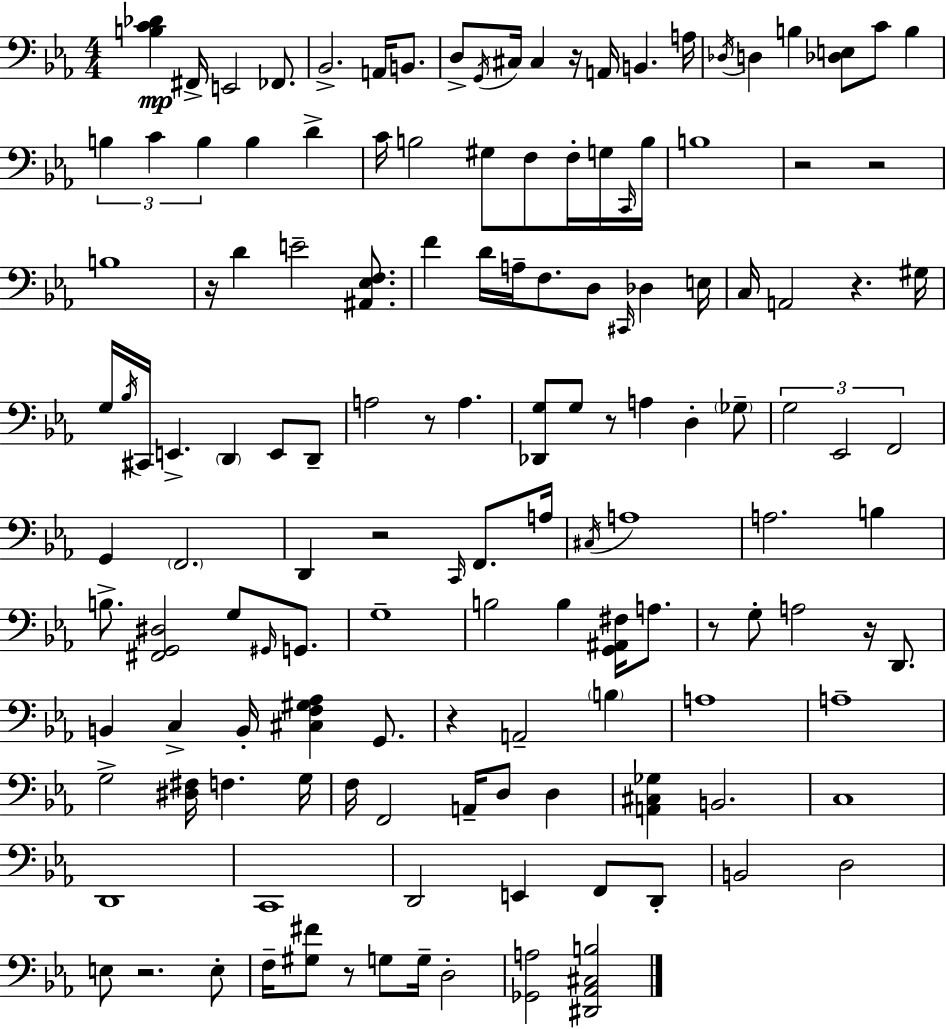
{
  \clef bass
  \numericTimeSignature
  \time 4/4
  \key c \minor
  <b c' des'>4\mp fis,16-> e,2 fes,8. | bes,2.-> a,16 b,8. | d8-> \acciaccatura { g,16 } cis16 cis4 r16 a,16 b,4. a16 | \acciaccatura { des16 } d4 b4 <des e>8 c'8 b4 | \break \tuplet 3/2 { b4 c'4 b4 } b4 d'4-> | c'16 b2 gis8 f8 f16-. g16 \grace { c,16 } b16 | b1 | r2 r2 | \break b1 | r16 d'4 e'2-- <ais, ees f>8. | f'4 d'16 a16-- f8. d8 \grace { cis,16 } des4 e16 | c16 a,2 r4. gis16 | \break g16 \acciaccatura { bes16 } cis,16 e,4.-> \parenthesize d,4 e,8 d,8-- | a2 r8 a4. | <des, g>8 g8 r8 a4 d4-. \parenthesize ges8-- | \tuplet 3/2 { g2 ees,2 f,2 } | \break g,4 \parenthesize f,2. | d,4 r2 \grace { c,16 } f,8. a16 | \acciaccatura { cis16 } a1 | a2. b4 | \break b8.-> <fis, g, dis>2 g8 \grace { gis,16 } g,8. | g1-- | b2 b4 <g, ais, fis>16 a8. | r8 g8-. a2 r16 d,8. | \break b,4 c4-> b,16-. <cis f gis aes>4 g,8. | r4 a,2-- \parenthesize b4 | a1 | a1-- | \break g2-> <dis fis>16 f4. g16 | f16 f,2 a,16-- d8 d4 | <a, cis ges>4 b,2. | c1 | \break d,1 | c,1 | d,2 e,4 f,8 d,8-. | b,2 d2 | \break e8 r2. e8-. | f16-- <gis fis'>8 r8 g8 g16-- d2-. | <ges, a>2 <dis, aes, cis b>2 | \bar "|."
}